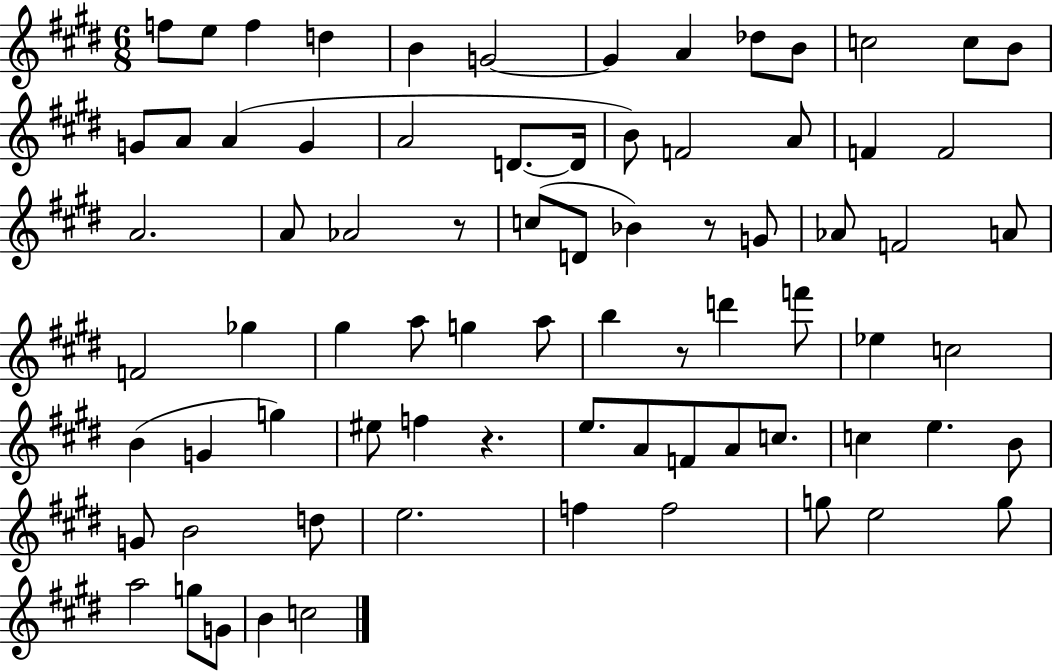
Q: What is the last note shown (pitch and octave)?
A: C5